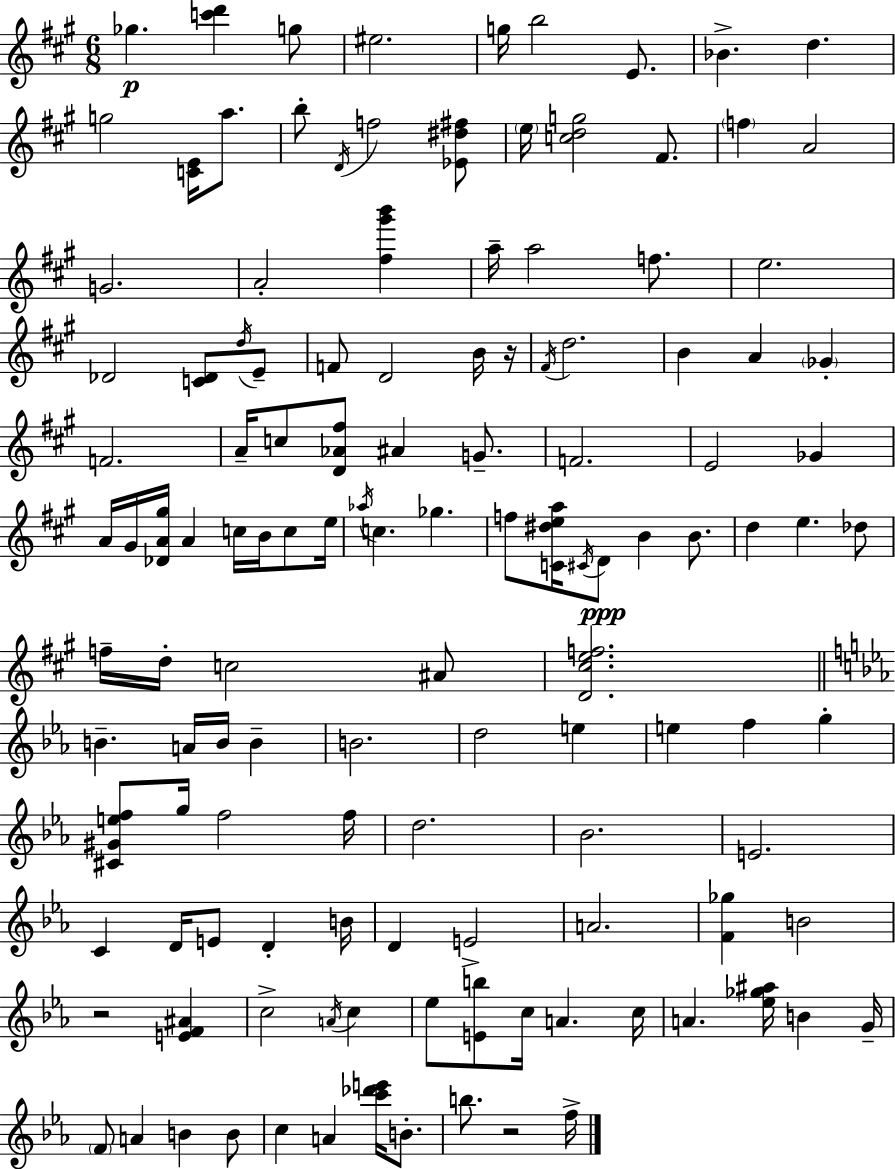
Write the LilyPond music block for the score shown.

{
  \clef treble
  \numericTimeSignature
  \time 6/8
  \key a \major
  ges''4.\p <c''' d'''>4 g''8 | eis''2. | g''16 b''2 e'8. | bes'4.-> d''4. | \break g''2 <c' e'>16 a''8. | b''8-. \acciaccatura { d'16 } f''2 <ees' dis'' fis''>8 | \parenthesize e''16 <c'' d'' g''>2 fis'8. | \parenthesize f''4 a'2 | \break g'2. | a'2-. <fis'' gis''' b'''>4 | a''16-- a''2 f''8. | e''2. | \break des'2 <c' des'>8 \acciaccatura { d''16 } e'8-- | f'8 d'2 b'16 r16 | \acciaccatura { fis'16 } d''2. | b'4 a'4 \parenthesize ges'4-. | \break f'2. | a'16-- c''8 <d' aes' fis''>8 ais'4 g'8.-- | f'2. | e'2 ges'4 | \break a'16 gis'16 <des' a' gis''>16 a'4 c''16 b'16 c''8 e''16 | \acciaccatura { aes''16 } c''4. ges''4. | f''8 <c' dis'' e'' a''>16 \acciaccatura { cis'16 }\ppp d'8 b'4 b'8. | d''4 e''4. des''8 | \break f''16-- d''16-. c''2 ais'8 | <d' cis'' e'' f''>2. | \bar "||" \break \key ees \major b'4.-- a'16 b'16 b'4-- | b'2. | d''2 e''4 | e''4 f''4 g''4-. | \break <cis' gis' e'' f''>8 g''16 f''2 f''16 | d''2. | bes'2. | e'2. | \break c'4 d'16 e'8 d'4-. b'16 | d'4 e'2-> | a'2. | <f' ges''>4 b'2 | \break r2 <e' f' ais'>4 | c''2-> \acciaccatura { a'16 } c''4 | ees''8 <e' b''>8 c''16 a'4. c''16 | a'4. <ees'' ges'' ais''>16 b'4 g'16-- | \break \parenthesize f'8 a'4 b'4 b'8 | c''4 a'4 <c''' des''' e'''>16 b'8.-. | b''8. r2 f''16-> | \bar "|."
}